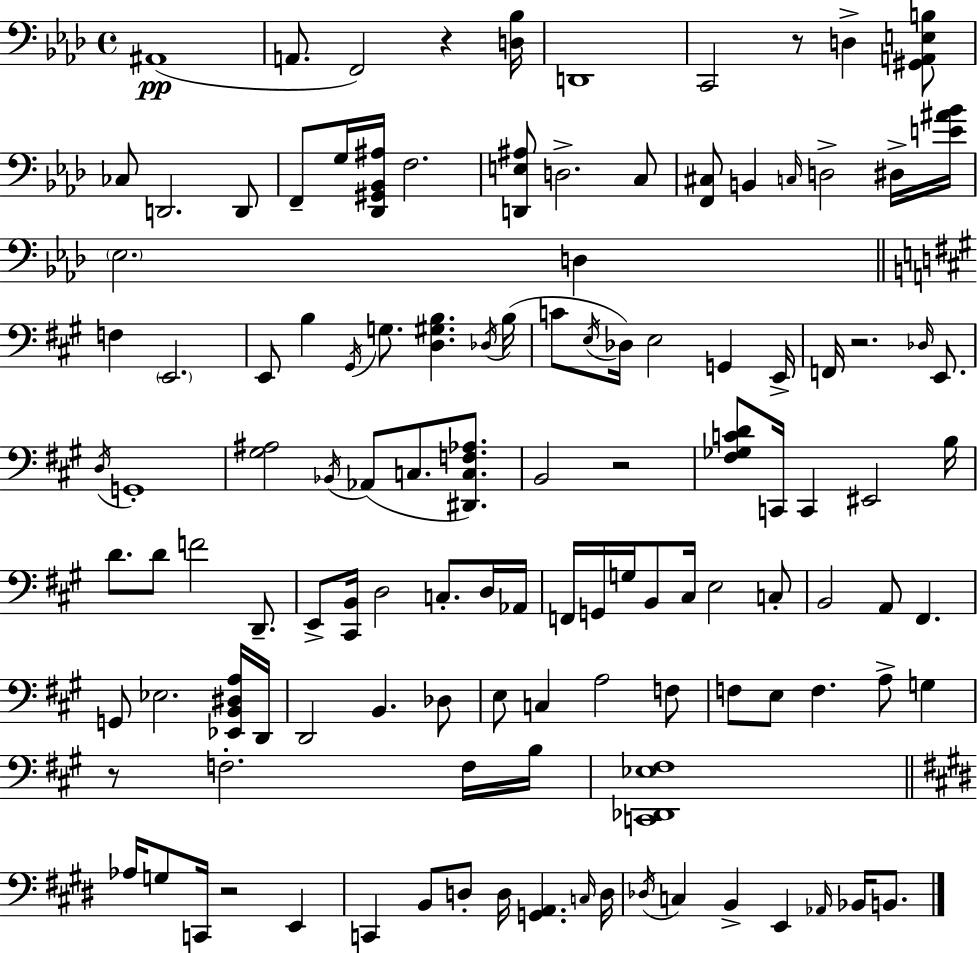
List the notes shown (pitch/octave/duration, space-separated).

A#2/w A2/e. F2/h R/q [D3,Bb3]/s D2/w C2/h R/e D3/q [G#2,A2,E3,B3]/e Cb3/e D2/h. D2/e F2/e G3/s [Db2,G#2,Bb2,A#3]/s F3/h. [D2,E3,A#3]/e D3/h. C3/e [F2,C#3]/e B2/q {C3/s} D3/h D#3/s [E4,A#4,Bb4]/s Eb3/h. D3/q F3/q E2/h. E2/e B3/q {G#2/s} G3/e. [D3,G#3,B3]/q. {Db3/s} B3/s C4/e {E3/s} Db3/s E3/h G2/q E2/s F2/s R/h. {Db3/s} E2/e. {D3/s} G2/w [G#3,A#3]/h {Bb2/s} Ab2/e C3/e. [D#2,C3,F3,Ab3]/e. B2/h R/h [F#3,Gb3,C4,D4]/e C2/s C2/q E#2/h B3/s D4/e. D4/e F4/h D2/e. E2/e [C#2,B2]/s D3/h C3/e. D3/s Ab2/s F2/s G2/s G3/s B2/e C#3/s E3/h C3/e B2/h A2/e F#2/q. G2/e Eb3/h. [Eb2,B2,D#3,A3]/s D2/s D2/h B2/q. Db3/e E3/e C3/q A3/h F3/e F3/e E3/e F3/q. A3/e G3/q R/e F3/h. F3/s B3/s [C2,Db2,Eb3,F#3]/w Ab3/s G3/e C2/s R/h E2/q C2/q B2/e D3/e D3/s [G2,A2]/q. {C3/s} D3/s {Db3/s} C3/q B2/q E2/q {Ab2/s} Bb2/s B2/e.